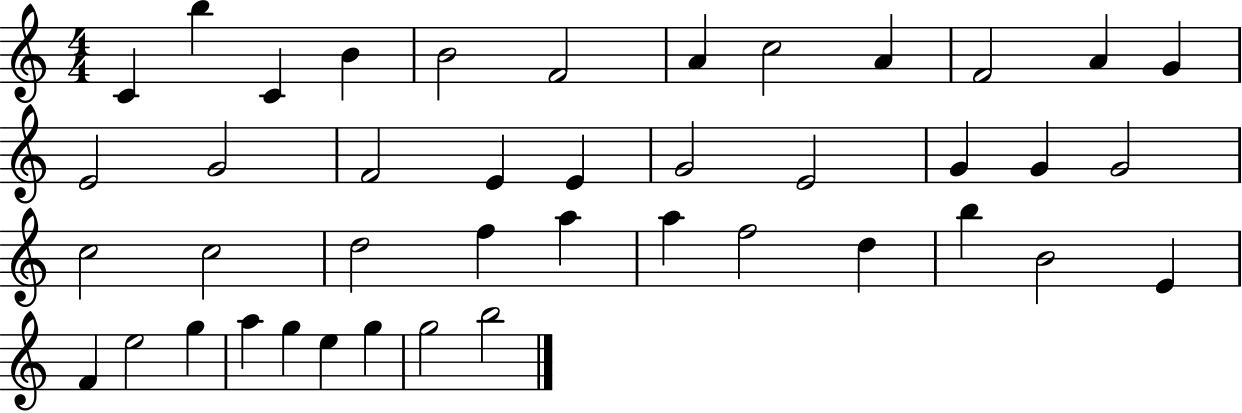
{
  \clef treble
  \numericTimeSignature
  \time 4/4
  \key c \major
  c'4 b''4 c'4 b'4 | b'2 f'2 | a'4 c''2 a'4 | f'2 a'4 g'4 | \break e'2 g'2 | f'2 e'4 e'4 | g'2 e'2 | g'4 g'4 g'2 | \break c''2 c''2 | d''2 f''4 a''4 | a''4 f''2 d''4 | b''4 b'2 e'4 | \break f'4 e''2 g''4 | a''4 g''4 e''4 g''4 | g''2 b''2 | \bar "|."
}